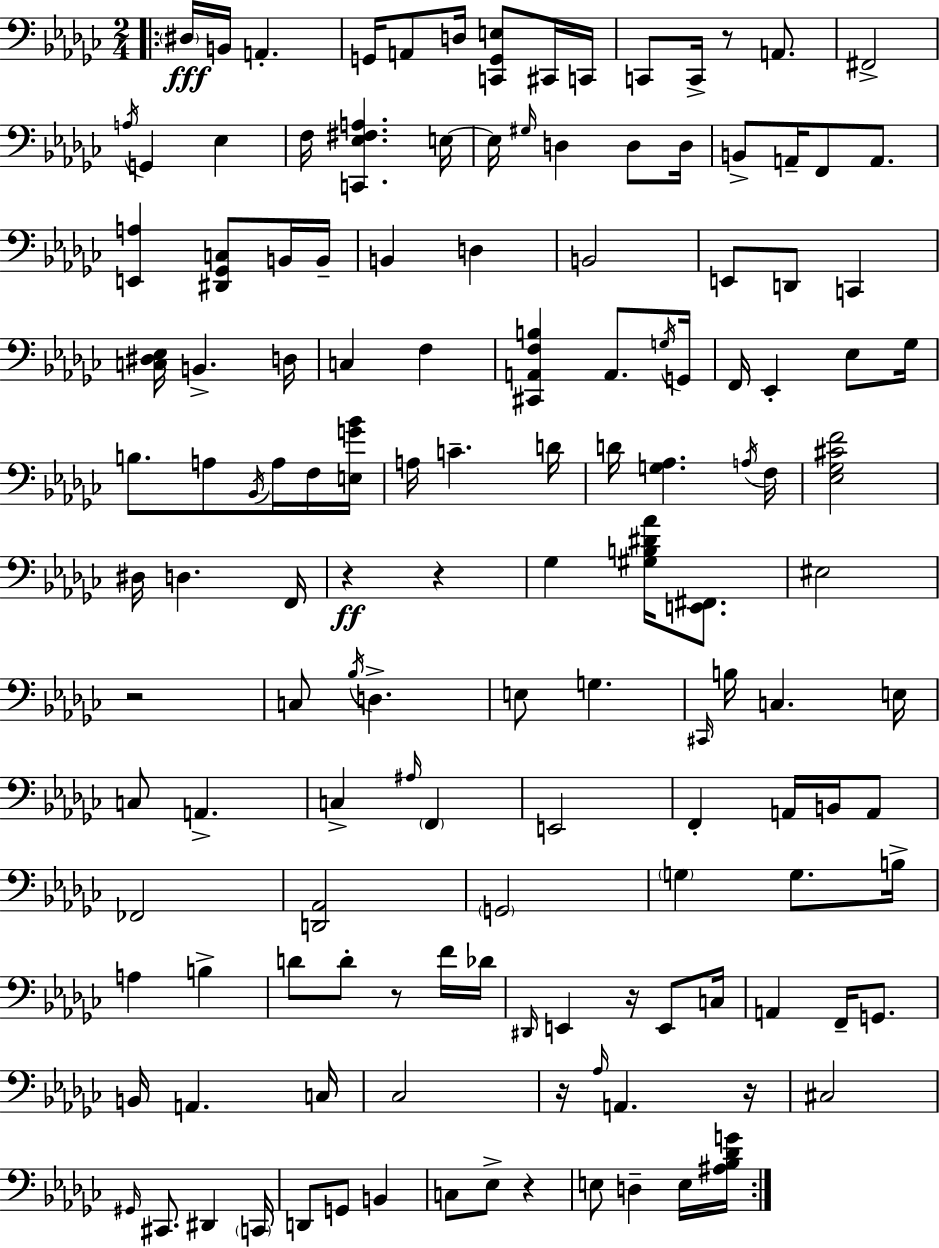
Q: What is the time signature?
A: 2/4